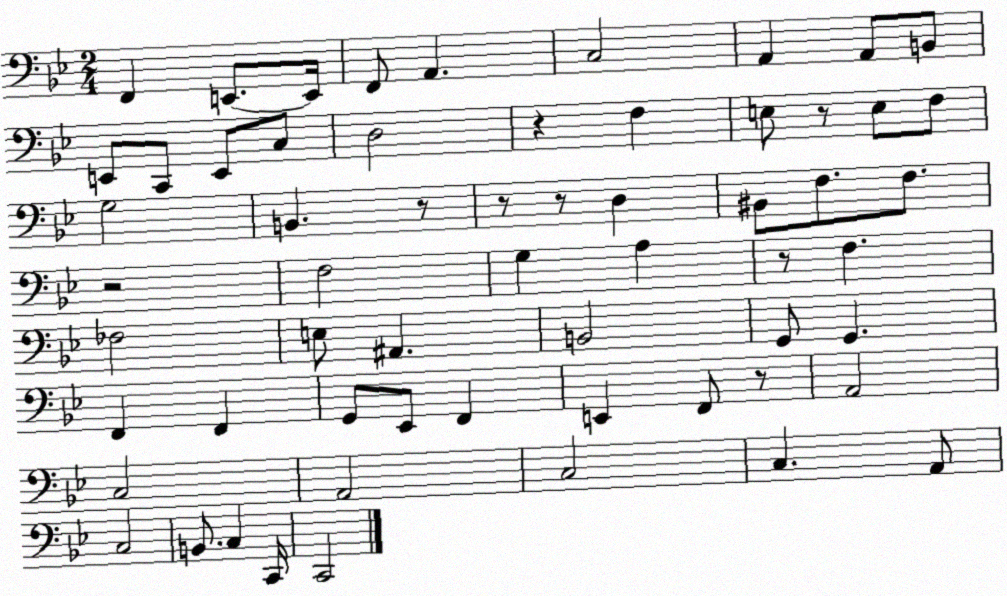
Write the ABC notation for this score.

X:1
T:
M:2/4
L:1/8
K:Bb clef=bass
F,,2 =E,,3/2- =E,,/2 | F,, A,,3 | C,4 | A,,2 A,, =B,, |
=E,, C,, =E,, C, | D,4 | z2 F,2 | =E, z =E, F, |
G,4 | =B,,3 z | z z D,2 | ^B,, F,3/2 F,3/2 |
z4 | F,4 | G,2 A,2 | z F,3 |
_F,4 | =E, ^A,,3 | =B,,4 | G,, G,,3 |
F,,2 F,,2 | G,, E,, F,,2 | =E,,2 F,, z | A,,4 |
C,4 | A,,4 | C,4 | C,3 A,, |
C,4 | =B,,3/2 C,2 C,,/2 | C,,4 |]